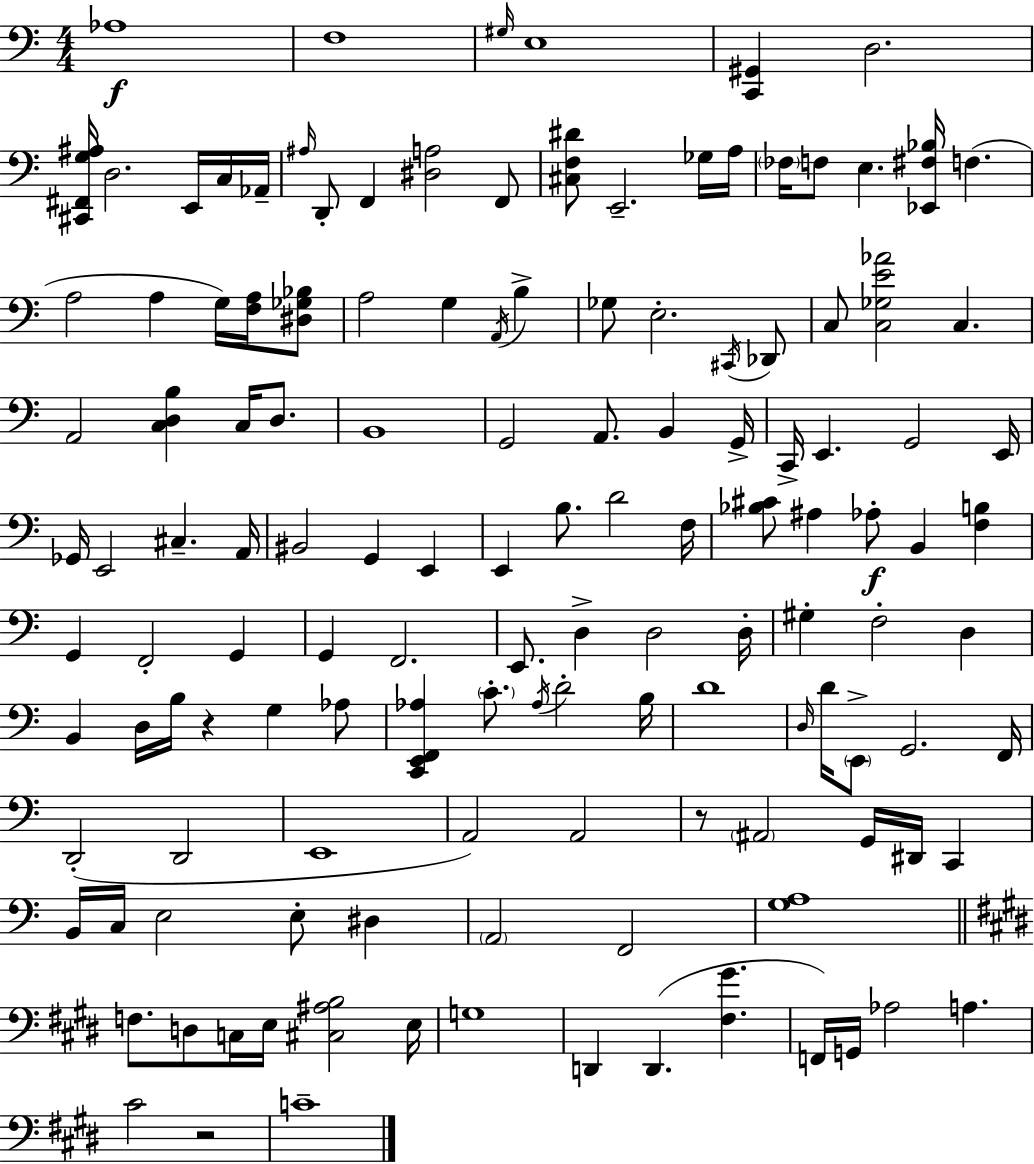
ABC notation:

X:1
T:
M:4/4
L:1/8
K:Am clef=bass
!f!_A,8 | F,8 | {^G,/2} E,8 | [C,,^G,,]2 D,6 |
[^C,,^F,,G,^A,]/2 D,6 E,,/2 =C,/2 !tenuto!_A,,/2 | {^A,/2} .D,, F,,2 [^D,=A,]4 F,, | [^C,F,^D] !tenuto!E,,6 _G,/2 A,/2 | _F,/2 =F, E,3 [_E,,^F,_B,]/2 (=F,3 |
A,4 A,2 G,/2) [F,A,]/2 [^D,_G,_B,] | A,4 G,2 {/A,,/2} !accent!B,2 | _G, .E,6 {/^C,,/2} _D,, | C, [C,_G,E_A]4 C,3 |
A,,4 [C,D,B,]2 C,/2 D,3/2 | B,,8 | G,,4 A,,3/2 B,,2 !accent!G,,/2 | !accent!C,,/2 E,,3 G,,4 E,,/2 |
_G,,/2 E,,4 !tenuto!^C,3 A,,/2 | ^B,,4 G,,2 E,,2 | E,,2 B,3/2 D4 F,/2 | [_B,^C] ^A,2 !f!._A, =B,,2 [F,=B,]2 |
G,,2 .F,,4 G,,2 | G,,2 F,,6 | E,,3/2 !accent!D,2 D,4 .D,/2 | .^G,2 .F,4 D,2 |
B,,2 D,/2 B,/2 z2 G,2 _A, | [C,,E,,F,,_A,]2 .C3/2 {/_A,/2} .D4 B,/2 | D8 | {D,/2} D/2 !accent!E,, G,,6 F,,/2 |
(.D,,4 D,,4 | E,,8 | A,,4) A,,4 | z ^A,,4 G,,/2 ^D,,/2 C,,2 |
B,,/2 C,/2 E,4 .E, ^D,2 | A,,4 F,,4 | [G,A,]8 ||
K:E clef=bass
=F,3/2 =D, =C,/2 E,/2 [^C,^A,B,]4 E,/2 | =G,8 | =D,,2 (=D,,3 [F,G]3 | =F,,/2) =G,,/2 _A,4 =A,3 |
C4 z4 | !tenuto!=C8 |]